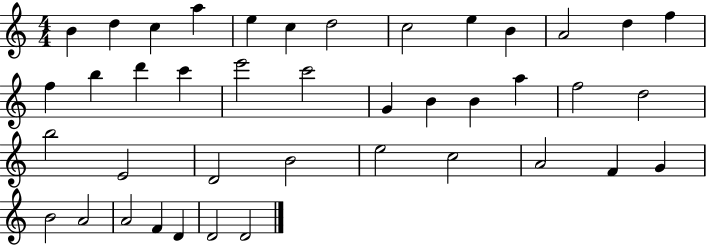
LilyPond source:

{
  \clef treble
  \numericTimeSignature
  \time 4/4
  \key c \major
  b'4 d''4 c''4 a''4 | e''4 c''4 d''2 | c''2 e''4 b'4 | a'2 d''4 f''4 | \break f''4 b''4 d'''4 c'''4 | e'''2 c'''2 | g'4 b'4 b'4 a''4 | f''2 d''2 | \break b''2 e'2 | d'2 b'2 | e''2 c''2 | a'2 f'4 g'4 | \break b'2 a'2 | a'2 f'4 d'4 | d'2 d'2 | \bar "|."
}